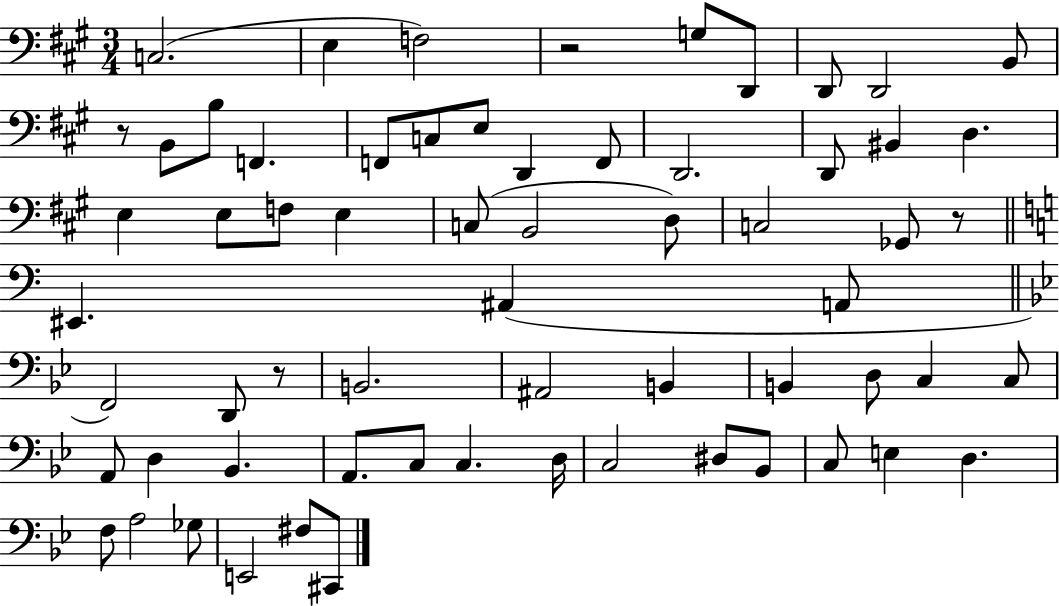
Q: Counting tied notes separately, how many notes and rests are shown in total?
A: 64